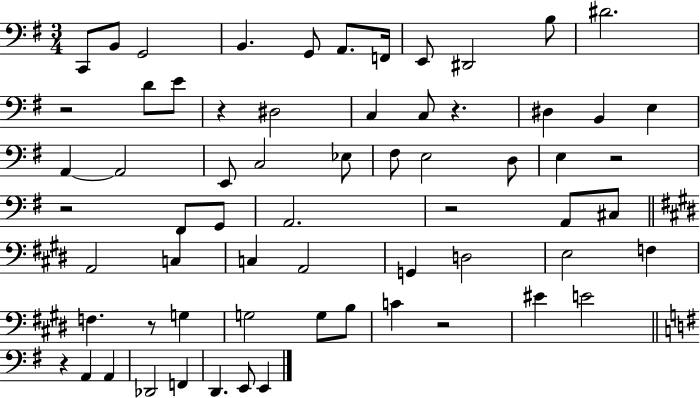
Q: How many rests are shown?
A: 9